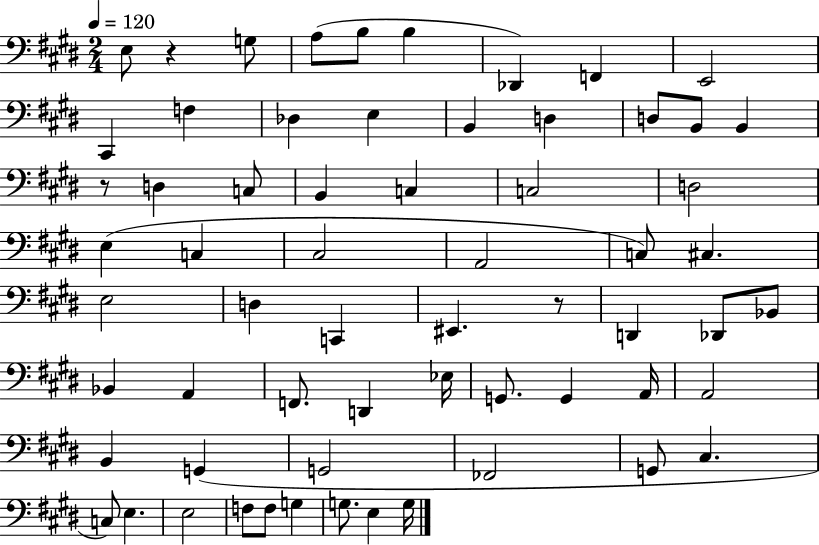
E3/e R/q G3/e A3/e B3/e B3/q Db2/q F2/q E2/h C#2/q F3/q Db3/q E3/q B2/q D3/q D3/e B2/e B2/q R/e D3/q C3/e B2/q C3/q C3/h D3/h E3/q C3/q C#3/h A2/h C3/e C#3/q. E3/h D3/q C2/q E#2/q. R/e D2/q Db2/e Bb2/e Bb2/q A2/q F2/e. D2/q Eb3/s G2/e. G2/q A2/s A2/h B2/q G2/q G2/h Fb2/h G2/e C#3/q. C3/e E3/q. E3/h F3/e F3/e G3/q G3/e. E3/q G3/s